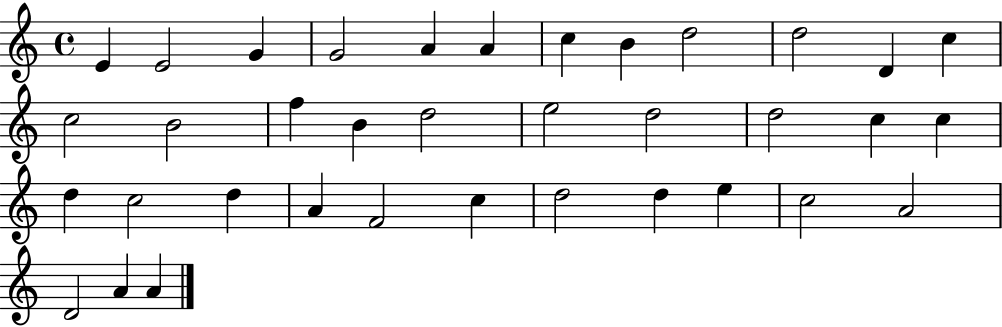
E4/q E4/h G4/q G4/h A4/q A4/q C5/q B4/q D5/h D5/h D4/q C5/q C5/h B4/h F5/q B4/q D5/h E5/h D5/h D5/h C5/q C5/q D5/q C5/h D5/q A4/q F4/h C5/q D5/h D5/q E5/q C5/h A4/h D4/h A4/q A4/q